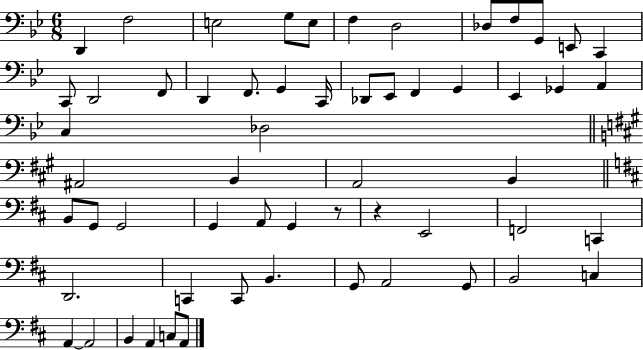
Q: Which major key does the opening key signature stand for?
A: Bb major